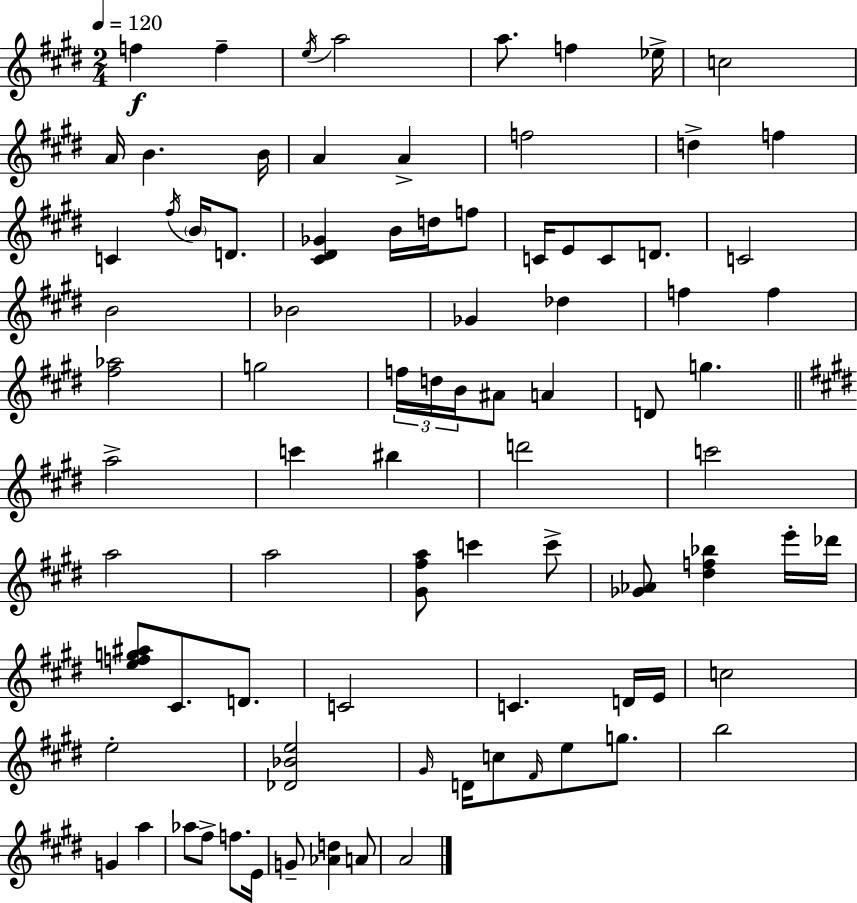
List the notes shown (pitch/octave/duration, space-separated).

F5/q F5/q {E5/s} A5/h A5/e. F5/q Eb5/s C5/h A4/s B4/q. B4/s A4/q A4/q F5/h D5/q F5/q C4/q {F#5/s} B4/s D4/e. [C#4,D#4,Gb4]/q B4/s D5/s F5/e C4/s E4/e C4/e D4/e. C4/h B4/h Bb4/h Gb4/q Db5/q F5/q F5/q [F#5,Ab5]/h G5/h 3(F5/s D5/s B4/s) A#4/e A4/q D4/e G5/q. A5/h C6/q B#5/q D6/h C6/h A5/h A5/h [G#4,F#5,A5]/e C6/q C6/e [Gb4,Ab4]/e [D#5,F5,Bb5]/q E6/s Db6/s [E5,F5,G5,A#5]/e C#4/e. D4/e. C4/h C4/q. D4/s E4/s C5/h E5/h [Db4,Bb4,E5]/h {G#4/s} D4/s C5/e {F#4/s} E5/e G5/e. B5/h G4/q A5/q Ab5/e F#5/e F5/e. E4/s G4/e [Ab4,D5]/q A4/e A4/h